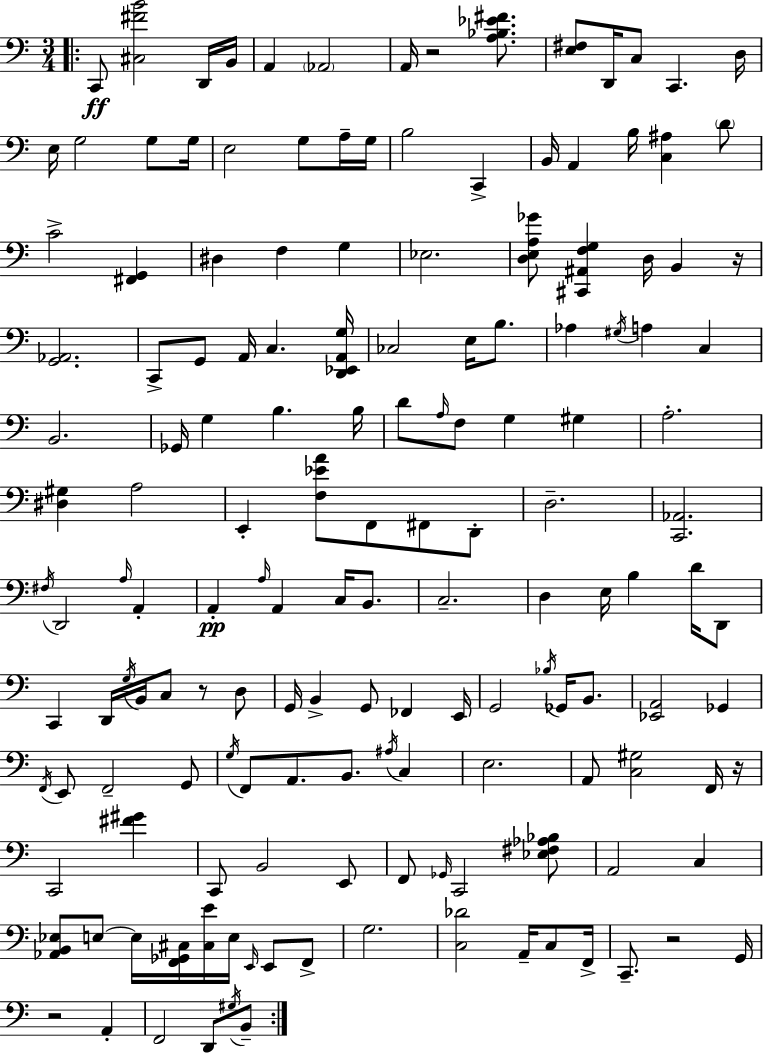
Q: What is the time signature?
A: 3/4